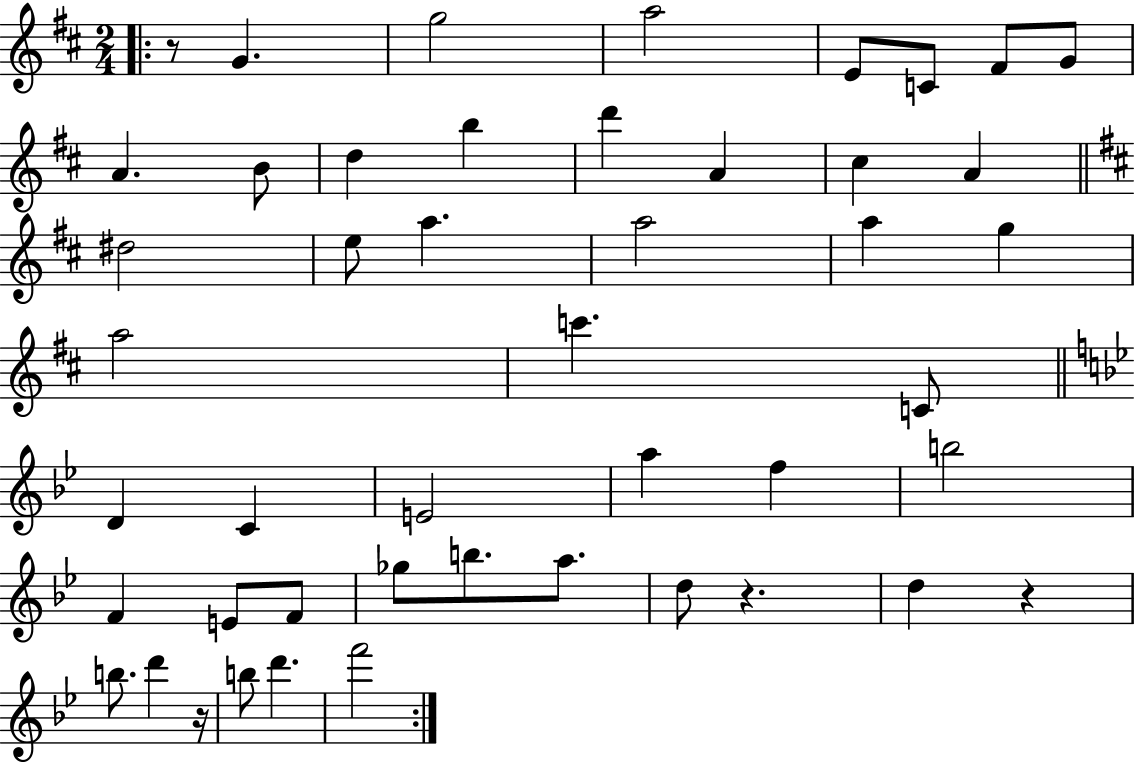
{
  \clef treble
  \numericTimeSignature
  \time 2/4
  \key d \major
  \repeat volta 2 { \bar ".|:" r8 g'4. | g''2 | a''2 | e'8 c'8 fis'8 g'8 | \break a'4. b'8 | d''4 b''4 | d'''4 a'4 | cis''4 a'4 | \break \bar "||" \break \key b \minor dis''2 | e''8 a''4. | a''2 | a''4 g''4 | \break a''2 | c'''4. c'8 | \bar "||" \break \key bes \major d'4 c'4 | e'2 | a''4 f''4 | b''2 | \break f'4 e'8 f'8 | ges''8 b''8. a''8. | d''8 r4. | d''4 r4 | \break b''8. d'''4 r16 | b''8 d'''4. | f'''2 | }
}